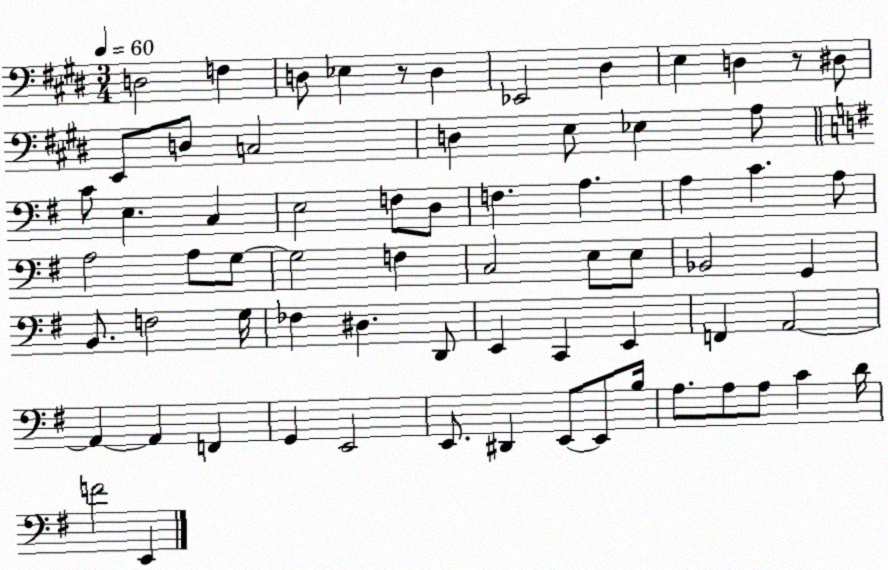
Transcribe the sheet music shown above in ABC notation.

X:1
T:
M:3/4
L:1/8
Q:1/4=60
K:E clef=bass
=D,4 =F,2 | =D, _E,2 z =D,2 | _E,,4 D,2 | E,2 =D,2 z ^D, |
E,, =D, =C,4 | =D,2 E, _E,2 A, ||
K:Em clef=bass
C E,3 C,2 | E,4 =F, D, | =F,3 A,3 | A,2 C3 A, |
A,4 A, G,- | G,4 =F,2 | C,4 E, E, | _B,,4 G,,2 |
B,,3/2 =F,4 G,/2 | _F,2 ^D,3 =D,, | E,,2 C,,2 E,,2 | =F,,2 A,,4- |
A,,2- A,,2 =F,,2 | G,,2 E,,4 | E,,3/2 ^D,,2 E,,- E,, B,/2 | A,3/2 A, A, C2 D/2 |
=F4 E,,2 |]